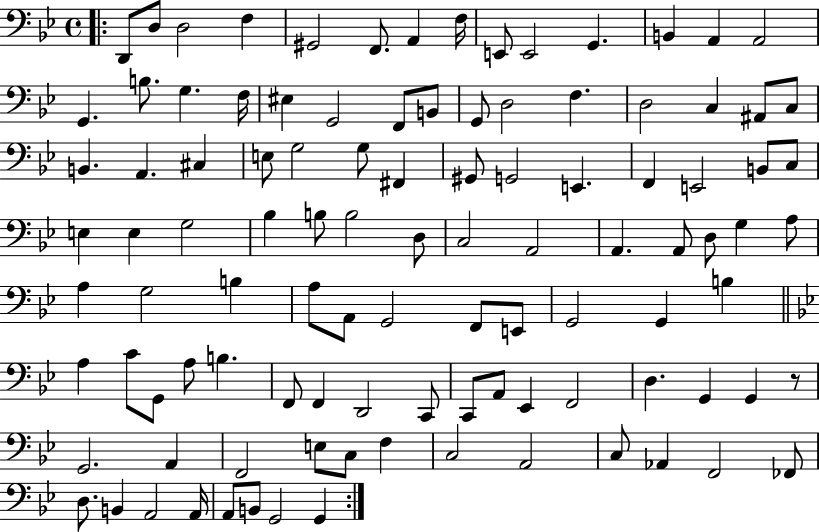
X:1
T:
M:C
L:1/8
K:Bb clef=bass
|: D,, D, D,4 F,2 | ^G,,4 F,,3/2 A,,2 F,/2 | =E,, =E,,4 G,,3 | =B,,2 A,,2 A,,4 |
G,,3 =B,3/2 G,3 F,/2 | ^E,2 G,,4 F,, =B,, | G,, D,4 F,3 | D,4 C,2 ^A,, C, |
=B,,3 A,,3 ^C,2 | =E, G,4 G, ^F,,2 | ^G,, =G,,4 =E,,3 | F,,2 =E,,4 =B,, C, |
=E,2 =E,2 G,4 | B,2 =B, =B,4 D, | C,4 A,,4 | A,,3 A,, D, G,2 A, |
A,2 G,4 =B,2 | A, A,, G,,4 F,, =E,, | G,,4 G,,2 =B,2 ||
K:Gm clef=bass
A,2 C G,, A, =B,3 | F,, F,,2 D,,4 C,, | C,, A,, E,,2 F,,4 | D,3 G,,2 G,,2 z |
G,,6 A,,2 | F,,4 =E, C, F,2 | C,4 A,,4 | C, _A,,2 F,,4 _F,, |
D,3/2 =B,,2 A,,4 A,,/2 | A,, =B,, G,,4 G,,2 :|